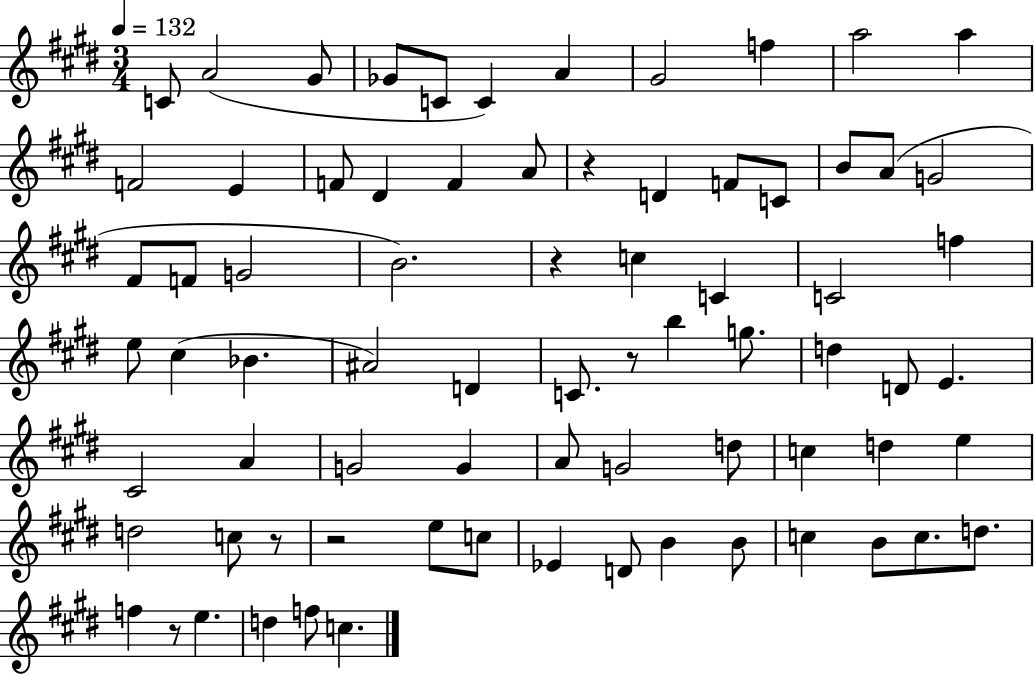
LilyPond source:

{
  \clef treble
  \numericTimeSignature
  \time 3/4
  \key e \major
  \tempo 4 = 132
  c'8 a'2( gis'8 | ges'8 c'8 c'4) a'4 | gis'2 f''4 | a''2 a''4 | \break f'2 e'4 | f'8 dis'4 f'4 a'8 | r4 d'4 f'8 c'8 | b'8 a'8( g'2 | \break fis'8 f'8 g'2 | b'2.) | r4 c''4 c'4 | c'2 f''4 | \break e''8 cis''4( bes'4. | ais'2) d'4 | c'8. r8 b''4 g''8. | d''4 d'8 e'4. | \break cis'2 a'4 | g'2 g'4 | a'8 g'2 d''8 | c''4 d''4 e''4 | \break d''2 c''8 r8 | r2 e''8 c''8 | ees'4 d'8 b'4 b'8 | c''4 b'8 c''8. d''8. | \break f''4 r8 e''4. | d''4 f''8 c''4. | \bar "|."
}